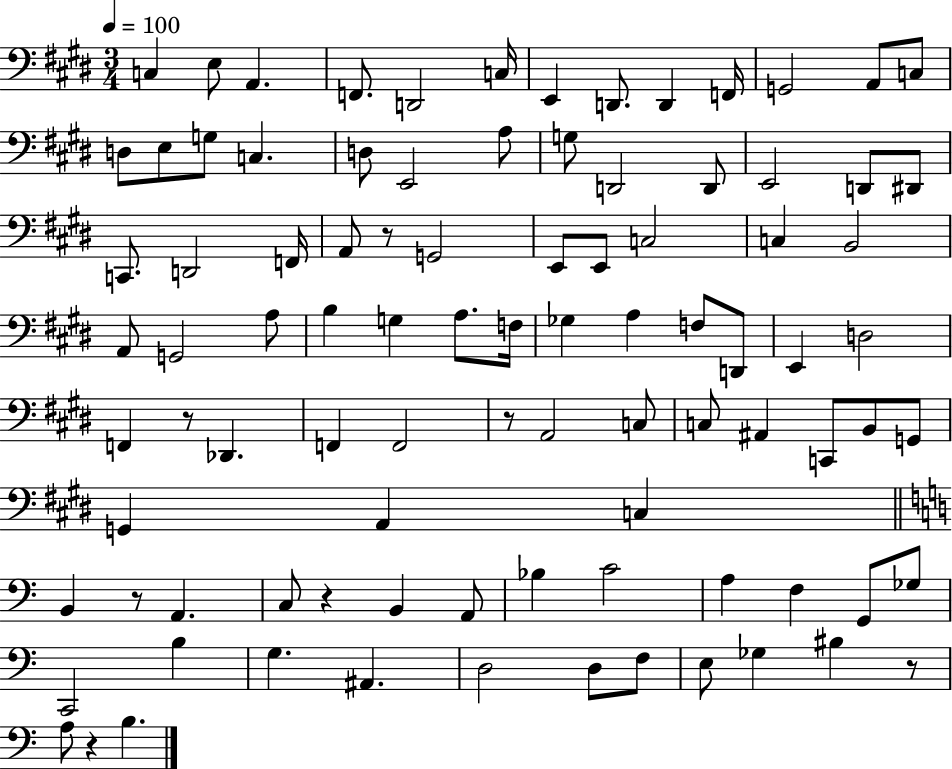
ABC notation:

X:1
T:
M:3/4
L:1/8
Q:1/4=100
K:E clef=bass
=C,2 E, A,,3 | =F,,3/2 =D,,4 =C,/2 | E,,2 =D,,3/2 =D,,2 =F,,/2 | =G,,4 A,, =C, |
=D, E, =G, =C,3 | =D, E,,4 A, | =G, =D,,4 =D,, | E,,4 =D,, ^D,, |
=C,,3/2 =D,,4 =F,,/2 | A,, z =G,,4 | E,, E,, =C,4 | =C,2 B,,4 |
A,, =G,,4 A, | B,2 =G,2 A,3/2 =F,/2 | _G,2 A,2 =F, =D,, | E,,2 =D,4 |
=F,,2 z _D,,3 | =F,,2 =F,,4 | z A,,4 =C, | =C, ^A,,2 =C,, B,, =G,, |
=G,,2 A,,2 =C,2 ||
K:C clef=bass
B,,2 z A,,3 | C, z2 B,,2 A,, | _B,2 C4 | A,2 F,2 G,, _G, |
C,,4 B,2 | G,3 ^A,,3 | D,4 D, F, | E, _G,2 ^B,2 z |
A, z2 B,3 |]